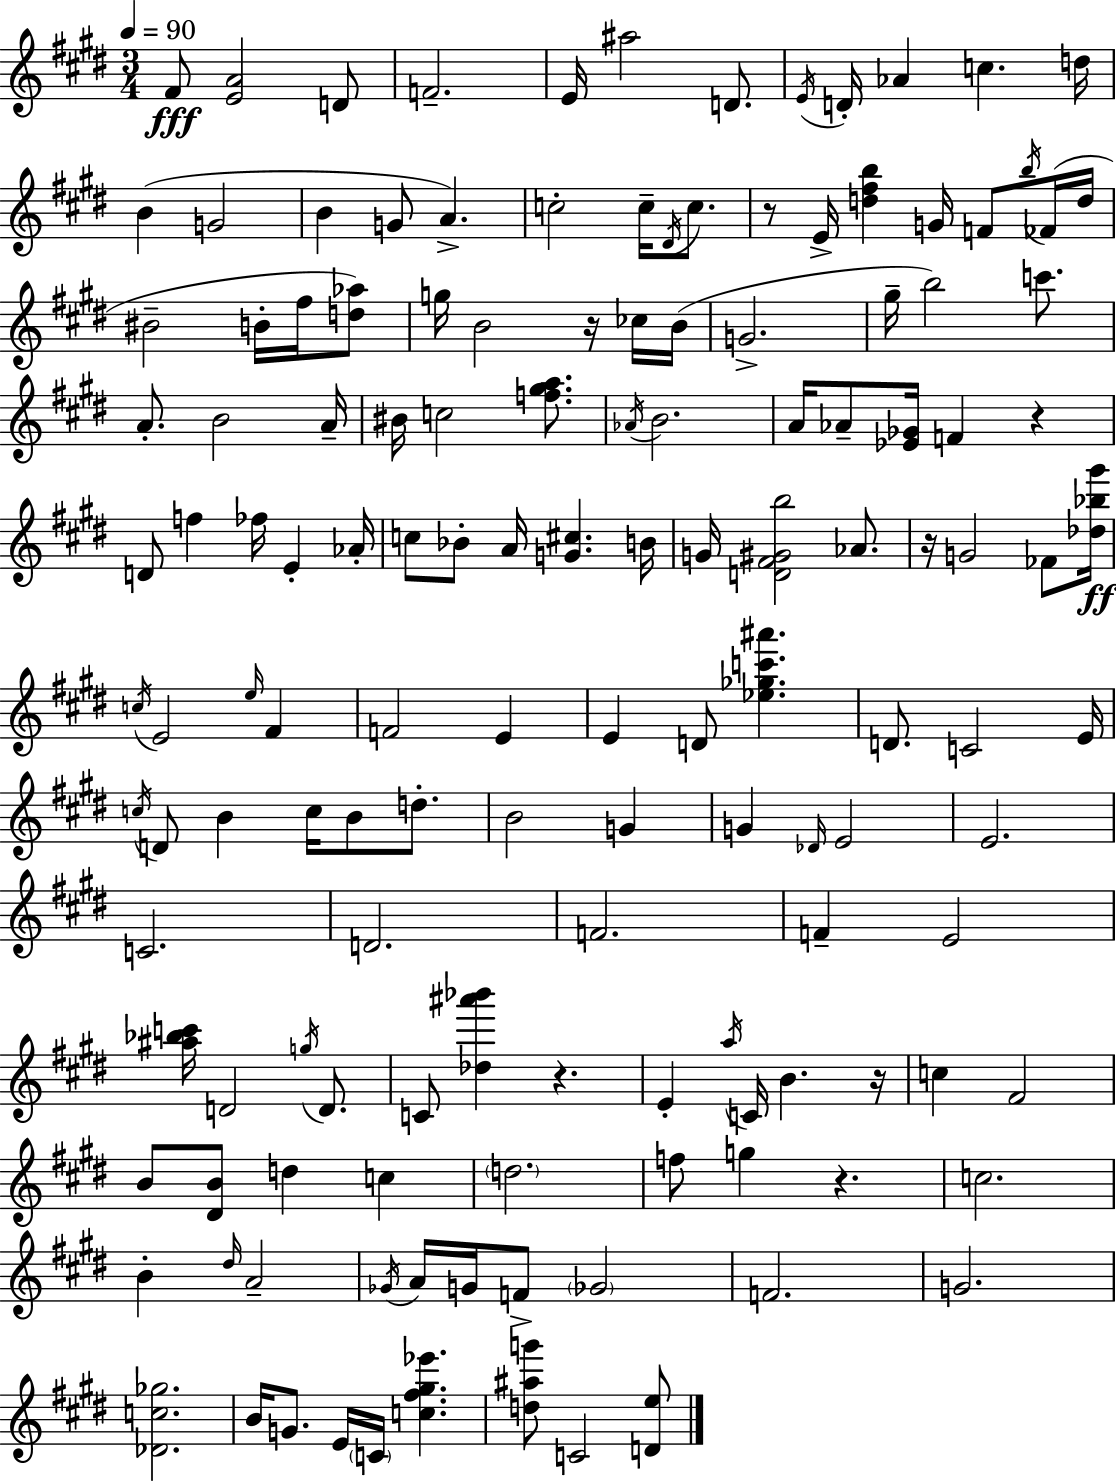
F#4/e [E4,A4]/h D4/e F4/h. E4/s A#5/h D4/e. {E4/s} D4/s Ab4/q C5/q. D5/s B4/q G4/h B4/q G4/e A4/q. C5/h C5/s {D#4/s} C5/e. R/e E4/s [D5,F#5,B5]/q G4/s F4/e {B5/s} Fb4/s D5/s B#4/h B4/s F#5/s [D5,Ab5]/e G5/s B4/h R/s Cb5/s B4/s G4/h. G#5/s B5/h C6/e. A4/e. B4/h A4/s B#4/s C5/h [F5,G#5,A5]/e. {Ab4/s} B4/h. A4/s Ab4/e [Eb4,Gb4]/s F4/q R/q D4/e F5/q Fb5/s E4/q Ab4/s C5/e Bb4/e A4/s [G4,C#5]/q. B4/s G4/s [D4,F#4,G#4,B5]/h Ab4/e. R/s G4/h Fb4/e [Db5,Bb5,G#6]/s {C5/s} E4/h {E5/s} F#4/q F4/h E4/q E4/q D4/e [Eb5,Gb5,C6,A#6]/q. D4/e. C4/h E4/s {C5/s} D4/e B4/q C5/s B4/e D5/e. B4/h G4/q G4/q {Db4/s} E4/h E4/h. C4/h. D4/h. F4/h. F4/q E4/h [A#5,Bb5,C6]/s D4/h {G5/s} D4/e. C4/e [Db5,A#6,Bb6]/q R/q. E4/q {A5/s} C4/s B4/q. R/s C5/q F#4/h B4/e [D#4,B4]/e D5/q C5/q D5/h. F5/e G5/q R/q. C5/h. B4/q {D#5/s} A4/h {Gb4/s} A4/s G4/s F4/e Gb4/h F4/h. G4/h. [Db4,C5,Gb5]/h. B4/s G4/e. E4/s C4/s [C5,F#5,G#5,Eb6]/q. [D5,A#5,G6]/e C4/h [D4,E5]/e